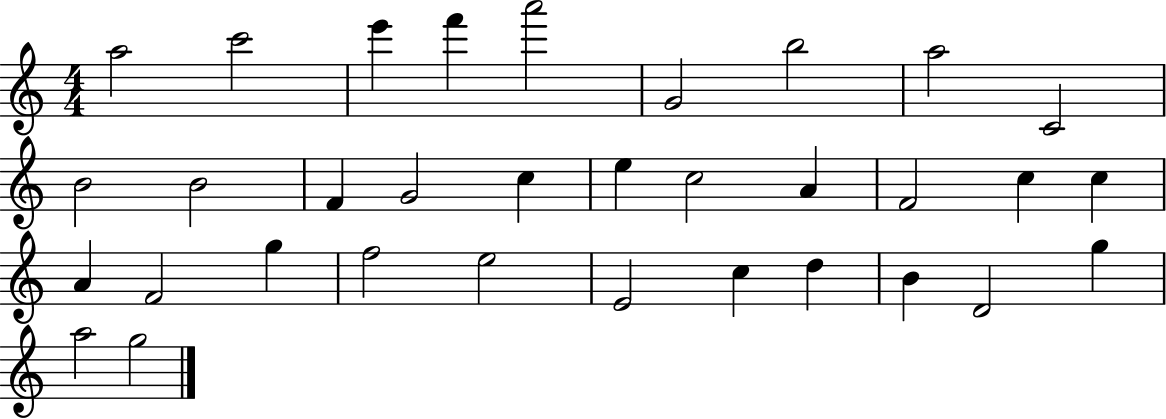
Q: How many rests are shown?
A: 0